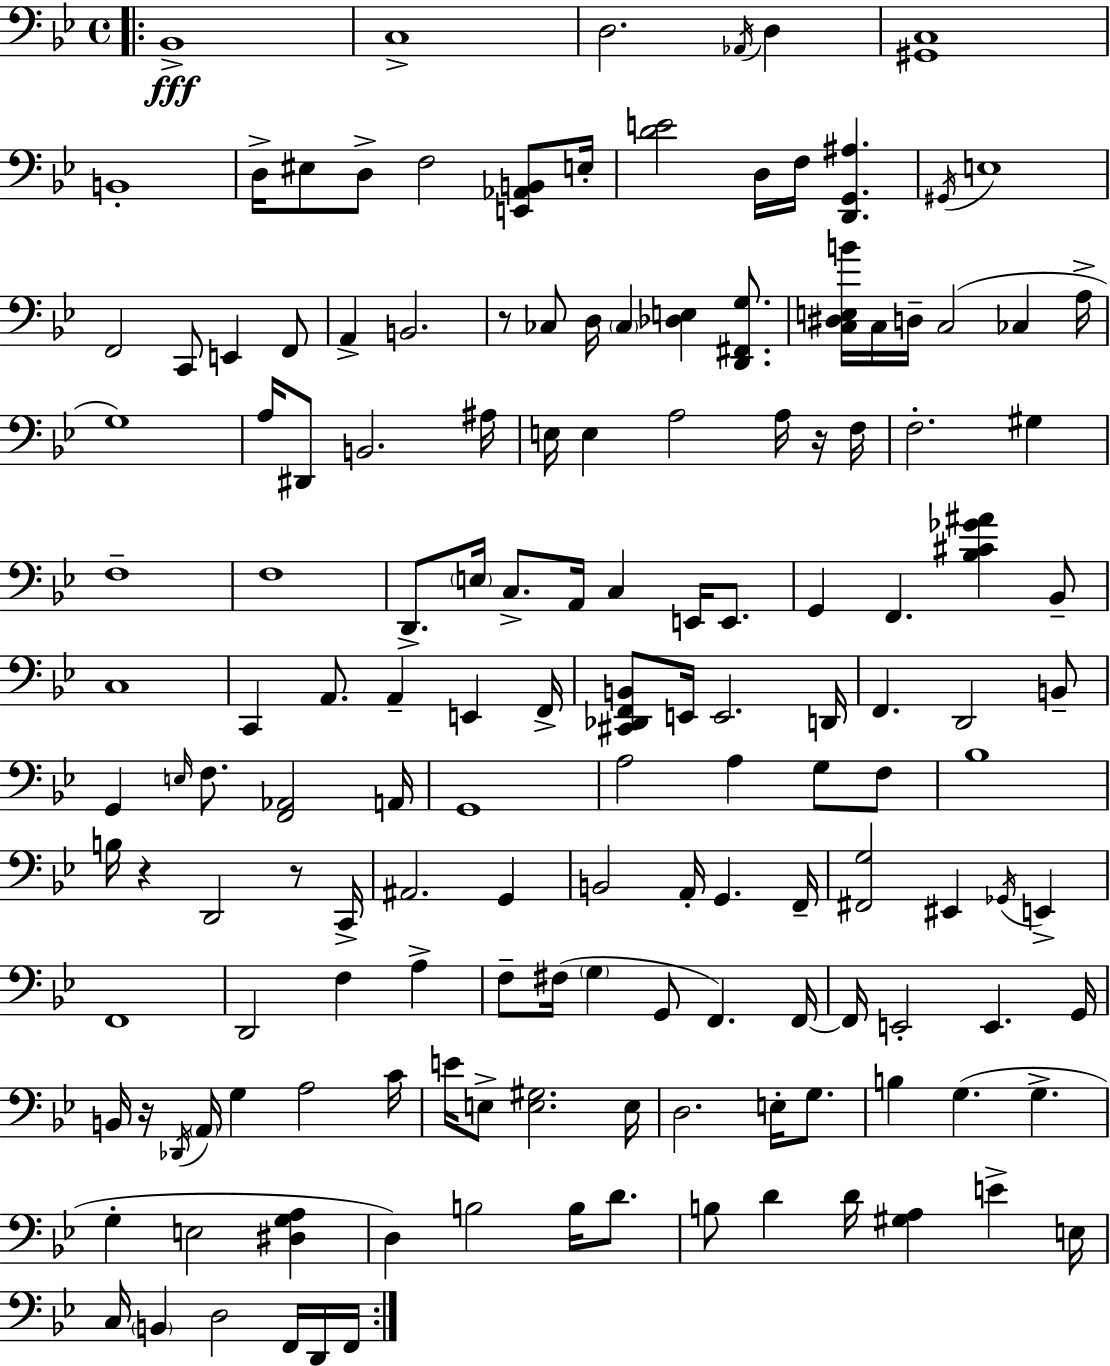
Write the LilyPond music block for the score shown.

{
  \clef bass
  \time 4/4
  \defaultTimeSignature
  \key bes \major
  \repeat volta 2 { \bar ".|:" bes,1->\fff | c1-> | d2. \acciaccatura { aes,16 } d4 | <gis, c>1 | \break b,1-. | d16-> eis8 d8-> f2 <e, aes, b,>8 e16-. | <d' e'>2 d16 f16 <d, g, ais>4. | \acciaccatura { gis,16 } e1 | \break f,2 c,8 e,4 f,8 | a,4-> b,2. | r8 ces8 d16 \parenthesize ces4 <des e>4 <d, fis, g>8. | <c dis e b'>16 c16 d16-- c2( ces4 a16-> | \break g1) | a16 dis,8 b,2. ais16 | e16 e4 a2 a16 r16 f16 | f2.-. gis4 | \break f1-- | f1 | d,8.-> \parenthesize e16 c8.-> a,16 c4 e,16 e,8. | g,4 f,4. <bes cis' ges' ais'>4 bes,8-- | \break c1 | c,4 a,8. a,4-- e,4 f,16-> | <cis, des, f, b,>8 e,16 e,2. d,16 | f,4. d,2 b,8-- | \break g,4 \grace { e16 } f8. <f, aes,>2 a,16 | g,1 | a2 a4 g8 f8 | bes1 | \break b16 r4 d,2 r8 c,16-> | ais,2. g,4 | b,2 a,16-. g,4. f,16-- | <fis, g>2 eis,4 \acciaccatura { ges,16 } e,4-> | \break f,1 | d,2 f4 a4-> | f8-- fis16( \parenthesize g4 g,8 f,4.) f,16~ | f,16 e,2-. e,4. g,16 | \break b,16 r16 \acciaccatura { des,16 } \parenthesize a,16 g4 a2 c'16 | e'16 e8-> <e gis>2. e16 | d2. e16-. g8. | b4 g4.( g4.-> | \break g4-. e2 <dis g a>4 | d4) b2 b16 d'8. | b8 d'4 d'16 <gis a>4 e'4-> e16 | c16 \parenthesize b,4 d2 f,16 d,16 f,16 | \break }
}